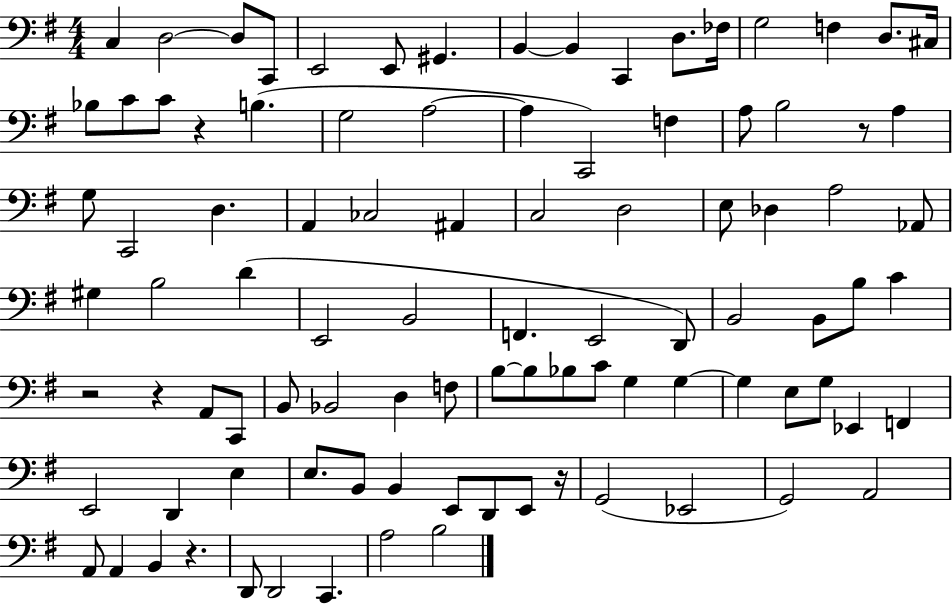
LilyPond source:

{
  \clef bass
  \numericTimeSignature
  \time 4/4
  \key g \major
  c4 d2~ d8 c,8 | e,2 e,8 gis,4. | b,4~ b,4 c,4 d8. fes16 | g2 f4 d8. cis16 | \break bes8 c'8 c'8 r4 b4.( | g2 a2~ | a4 c,2) f4 | a8 b2 r8 a4 | \break g8 c,2 d4. | a,4 ces2 ais,4 | c2 d2 | e8 des4 a2 aes,8 | \break gis4 b2 d'4( | e,2 b,2 | f,4. e,2 d,8) | b,2 b,8 b8 c'4 | \break r2 r4 a,8 c,8 | b,8 bes,2 d4 f8 | b8~ b8 bes8 c'8 g4 g4~ | g4 e8 g8 ees,4 f,4 | \break e,2 d,4 e4 | e8. b,8 b,4 e,8 d,8 e,8 r16 | g,2( ees,2 | g,2) a,2 | \break a,8 a,4 b,4 r4. | d,8 d,2 c,4. | a2 b2 | \bar "|."
}